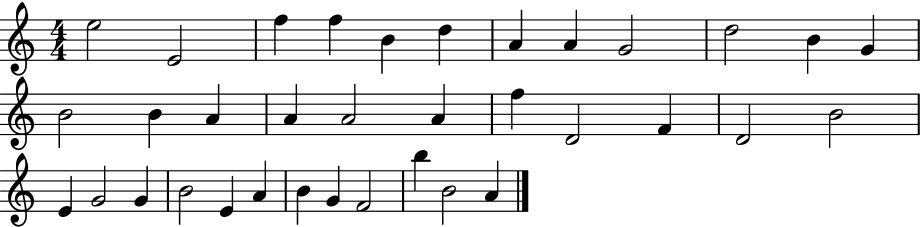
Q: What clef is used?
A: treble